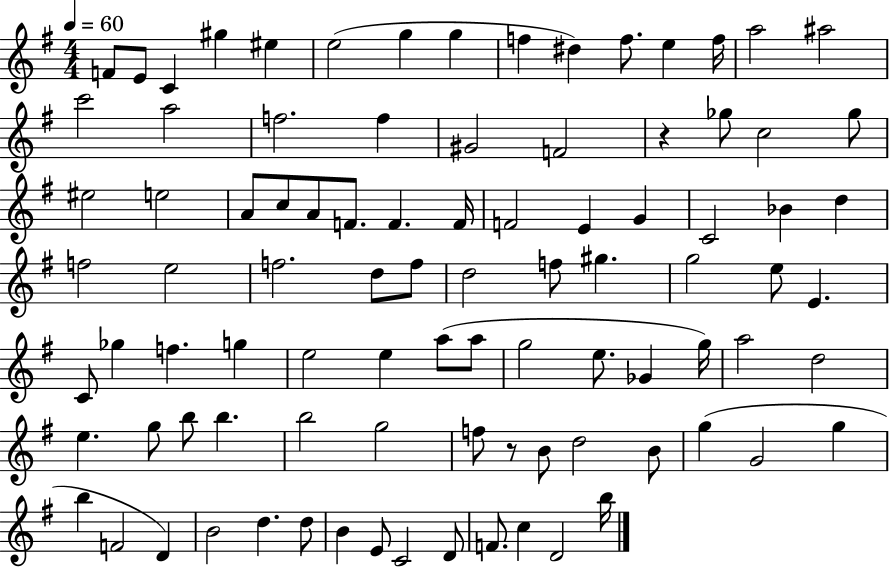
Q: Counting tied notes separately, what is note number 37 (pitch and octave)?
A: Bb4